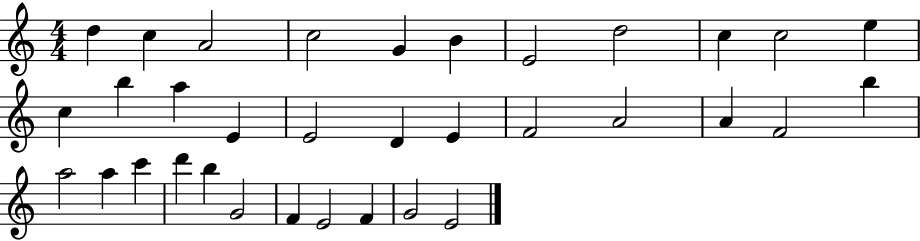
D5/q C5/q A4/h C5/h G4/q B4/q E4/h D5/h C5/q C5/h E5/q C5/q B5/q A5/q E4/q E4/h D4/q E4/q F4/h A4/h A4/q F4/h B5/q A5/h A5/q C6/q D6/q B5/q G4/h F4/q E4/h F4/q G4/h E4/h